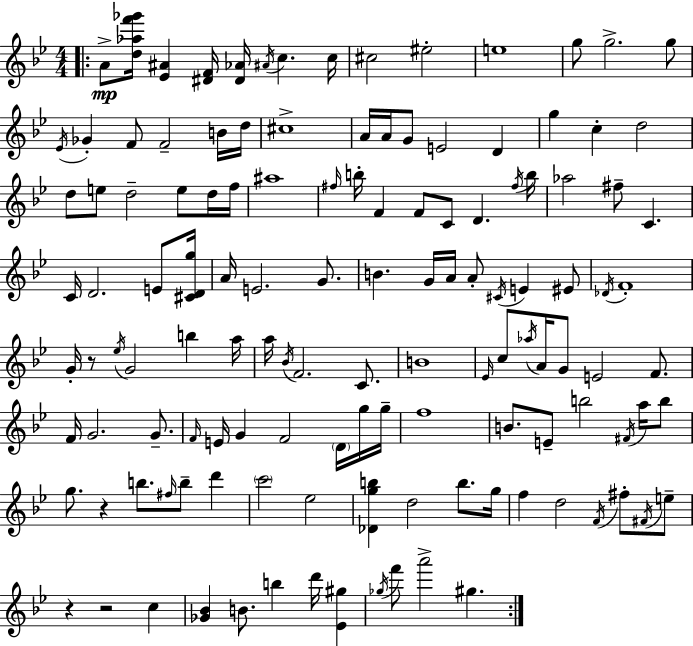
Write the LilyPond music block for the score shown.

{
  \clef treble
  \numericTimeSignature
  \time 4/4
  \key g \minor
  \repeat volta 2 { \bar ".|:" a'8->\mp <d'' aes'' f''' ges'''>16 <ees' ais'>4 <dis' f'>16 <dis' aes'>16 \acciaccatura { ais'16 } c''4. c''16 | cis''2 eis''2-. | e''1 | g''8 g''2.-> g''8 | \break \acciaccatura { ees'16 } ges'4-. f'8 f'2-- b'16 d''16 | cis''1-> | a'16 a'16 g'8 e'2 d'4 | g''4 c''4-. d''2 | \break d''8 e''8 d''2-- e''8 d''16 f''16 | ais''1 | \grace { fis''16 } b''16-. f'4 f'8 c'8 d'4. \acciaccatura { fis''16 } b''16 | aes''2 fis''8-- c'4. | \break c'16 d'2. e'8 <cis' d' g''>16 | a'16 e'2. g'8. | b'4. g'16 a'16 a'8-. \acciaccatura { cis'16 } e'4 eis'8 | \acciaccatura { des'16 } f'1-. | \break g'16-. r8 \acciaccatura { ees''16 } g'2 b''4 a''16 | a''16 \acciaccatura { bes'16 } f'2. c'8. | b'1 | \grace { ees'16 } c''8 \acciaccatura { aes''16 } a'16 g'8 e'2 f'8. | \break f'16 g'2. g'8.-- | \grace { f'16 } e'16 g'4 f'2 \parenthesize d'16 g''16 g''16-- | f''1 | b'8. e'8-- b''2 \acciaccatura { fis'16 } a''16 b''8 | \break g''8. r4 b''8. \grace { fis''16 } b''8-- d'''4 | \parenthesize c'''2 ees''2 | <des' g'' b''>4 d''2 b''8. g''16 | f''4 d''2 \acciaccatura { f'16 } fis''8-. \acciaccatura { fis'16 } e''8-- | \break r4 r2 c''4 | <ges' bes'>4 b'8. b''4 d'''16 <ees' gis''>4 | \acciaccatura { ges''16 } f'''8 a'''2-> gis''4. | }
}